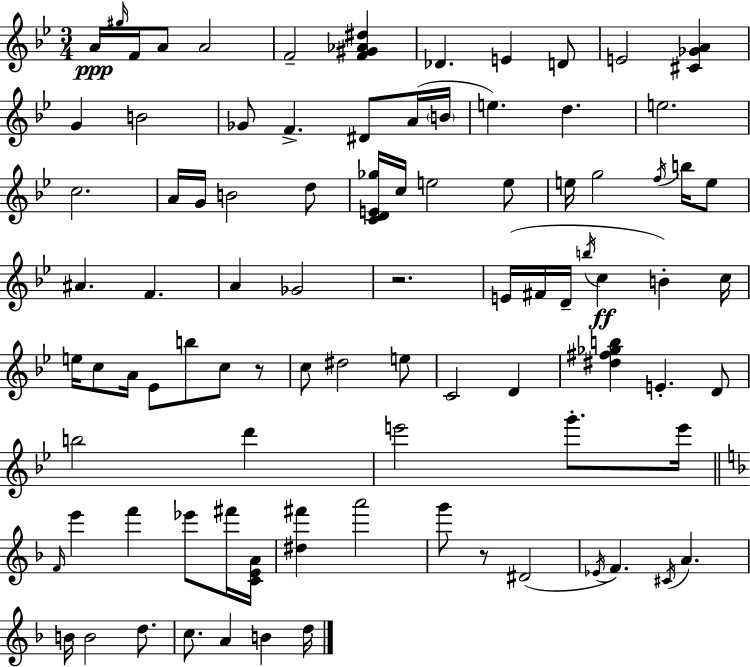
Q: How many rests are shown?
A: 3